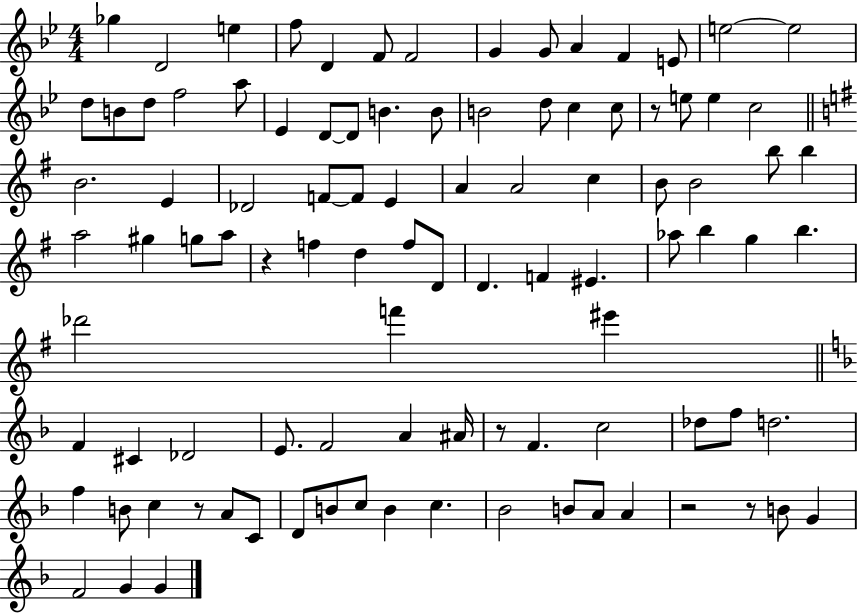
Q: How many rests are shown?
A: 6